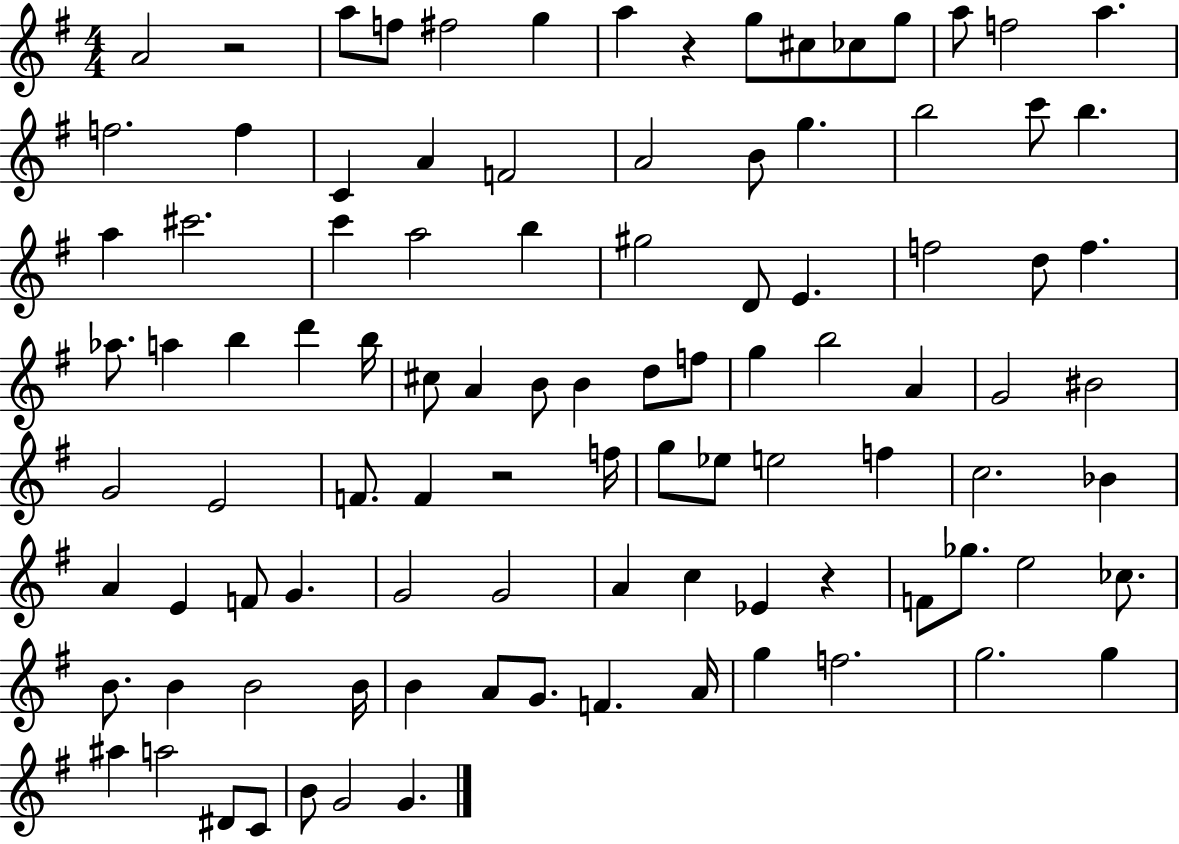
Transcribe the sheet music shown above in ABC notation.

X:1
T:
M:4/4
L:1/8
K:G
A4 z4 | a =f ^f4 g2 | a2 z2 g ^c _c g | a =f4 a3 |
=f6 =f2 | C2 A2 =F4 | A4 B g3 | b4 c' b3 |
a2 ^c'6 | c'2 a4 b2 | ^g4 D E3 | =f4 d =f3 |
_a3/2 =a2 b2 d'2 b/2 | ^c A2 B B2 d =f | g2 b4 A2 | G4 ^B4 |
G4 E4 | =F3/2 =F2 z4 =f/2 | g _e =e4 =f2 | c6 _B2 |
A2 E2 =F G3 | G4 G4 | A2 c2 _E2 z2 | =F _g3/2 e4 _c3/2 |
B3/2 B2 B4 B/2 | B2 A G3/2 =F3 A/2 | g2 =f6 | g6 g2 |
^a2 =a4 ^D C | B G4 G3 |]